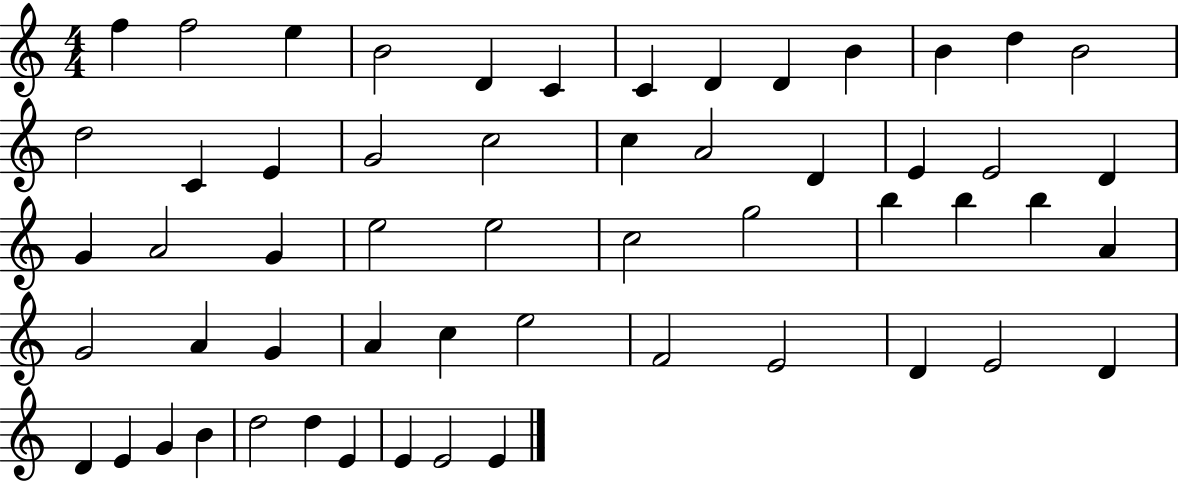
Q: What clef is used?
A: treble